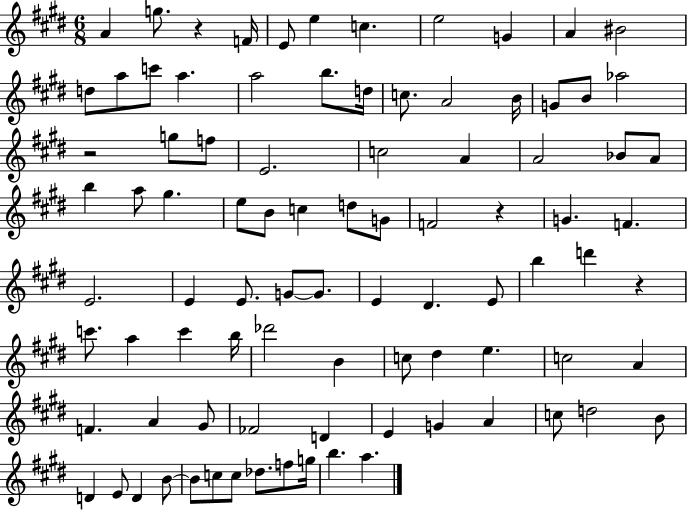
{
  \clef treble
  \numericTimeSignature
  \time 6/8
  \key e \major
  a'4 g''8. r4 f'16 | e'8 e''4 c''4. | e''2 g'4 | a'4 bis'2 | \break d''8 a''8 c'''8 a''4. | a''2 b''8. d''16 | c''8. a'2 b'16 | g'8 b'8 aes''2 | \break r2 g''8 f''8 | e'2. | c''2 a'4 | a'2 bes'8 a'8 | \break b''4 a''8 gis''4. | e''8 b'8 c''4 d''8 g'8 | f'2 r4 | g'4. f'4. | \break e'2. | e'4 e'8. g'8~ g'8. | e'4 dis'4. e'8 | b''4 d'''4 r4 | \break c'''8. a''4 c'''4 b''16 | des'''2 b'4 | c''8 dis''4 e''4. | c''2 a'4 | \break f'4. a'4 gis'8 | fes'2 d'4 | e'4 g'4 a'4 | c''8 d''2 b'8 | \break d'4 e'8 d'4 b'8~ | b'8 c''8 c''8 des''8. f''8 g''16 | b''4. a''4. | \bar "|."
}